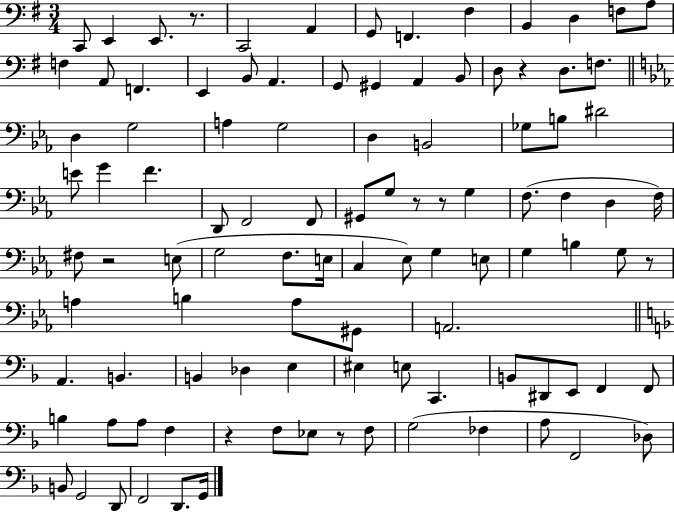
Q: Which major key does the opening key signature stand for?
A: G major